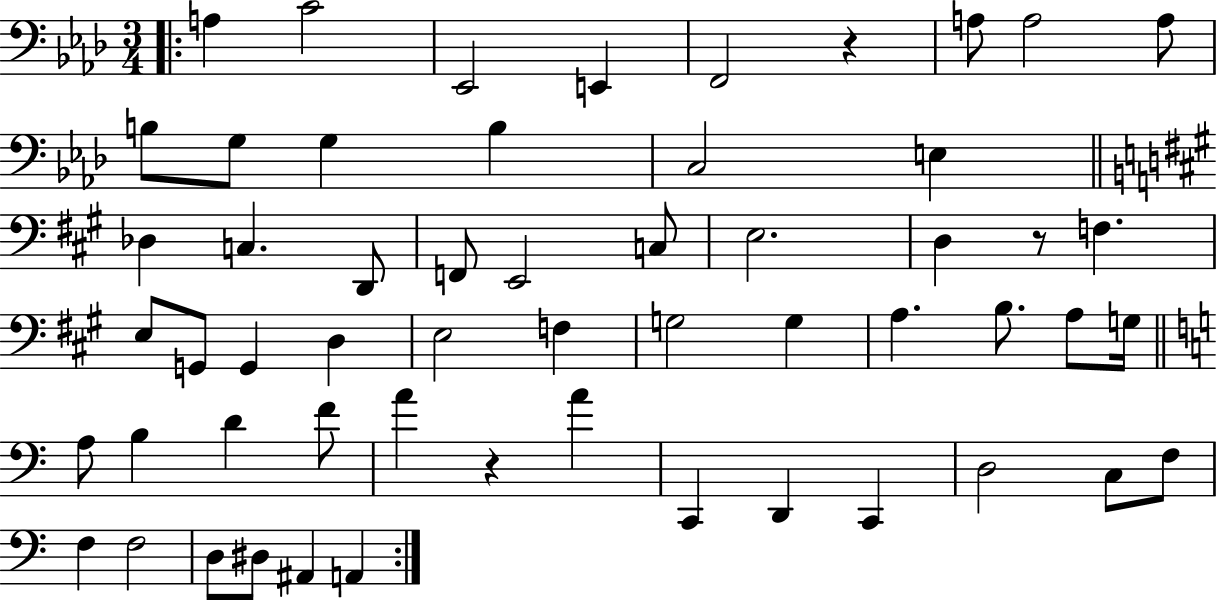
A3/q C4/h Eb2/h E2/q F2/h R/q A3/e A3/h A3/e B3/e G3/e G3/q B3/q C3/h E3/q Db3/q C3/q. D2/e F2/e E2/h C3/e E3/h. D3/q R/e F3/q. E3/e G2/e G2/q D3/q E3/h F3/q G3/h G3/q A3/q. B3/e. A3/e G3/s A3/e B3/q D4/q F4/e A4/q R/q A4/q C2/q D2/q C2/q D3/h C3/e F3/e F3/q F3/h D3/e D#3/e A#2/q A2/q